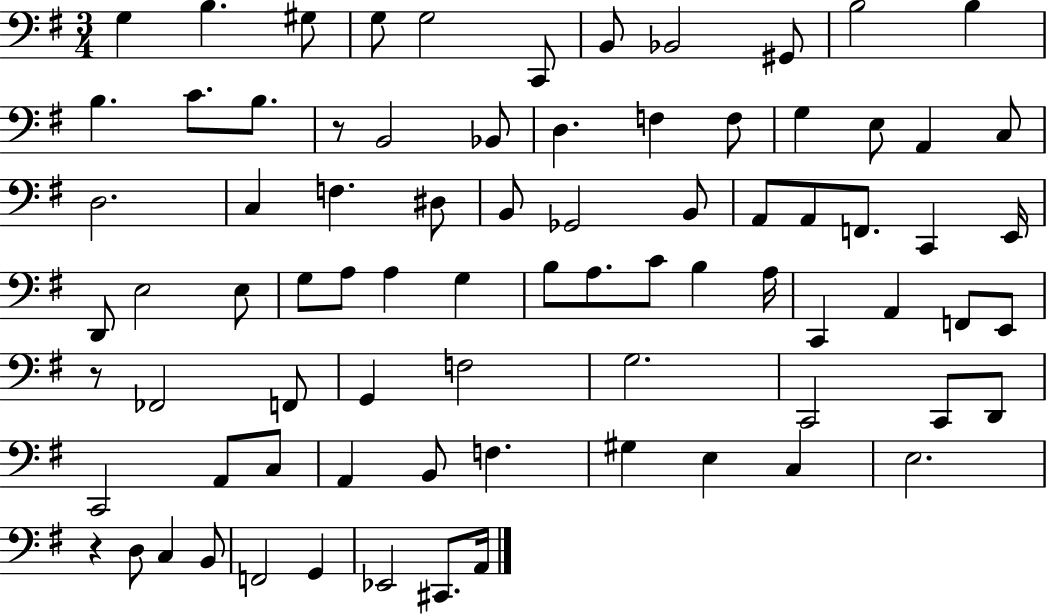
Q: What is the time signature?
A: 3/4